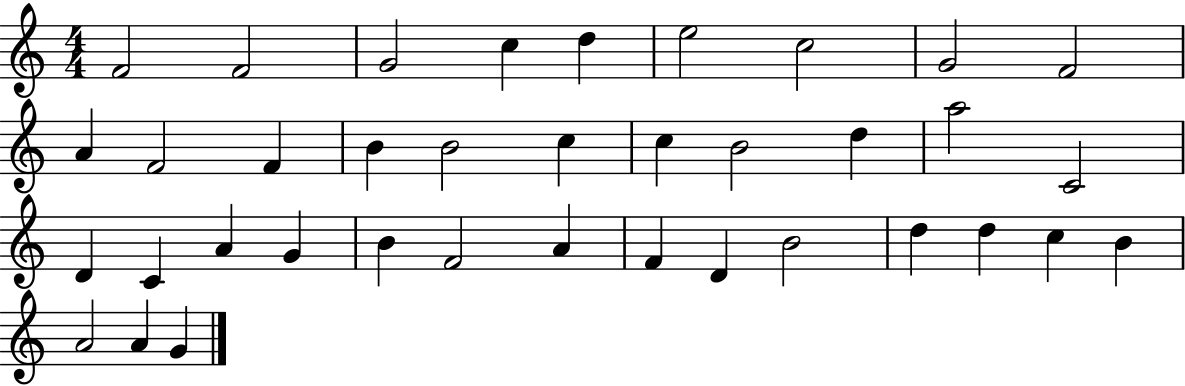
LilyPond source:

{
  \clef treble
  \numericTimeSignature
  \time 4/4
  \key c \major
  f'2 f'2 | g'2 c''4 d''4 | e''2 c''2 | g'2 f'2 | \break a'4 f'2 f'4 | b'4 b'2 c''4 | c''4 b'2 d''4 | a''2 c'2 | \break d'4 c'4 a'4 g'4 | b'4 f'2 a'4 | f'4 d'4 b'2 | d''4 d''4 c''4 b'4 | \break a'2 a'4 g'4 | \bar "|."
}